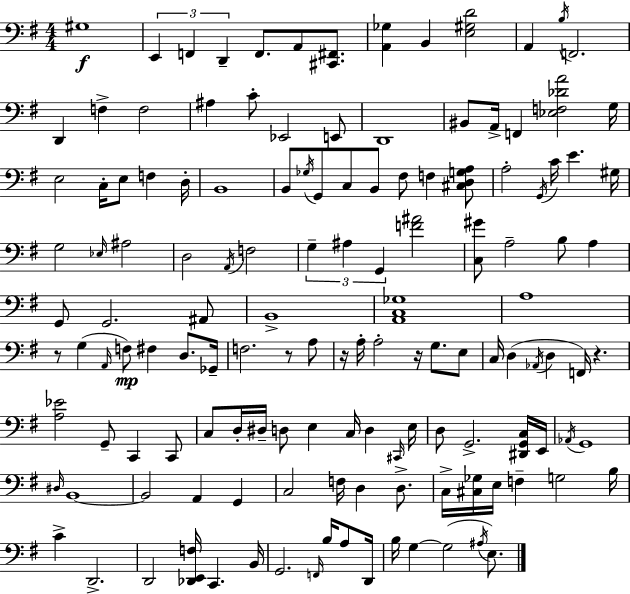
X:1
T:
M:4/4
L:1/8
K:Em clef=bass
!f!^G,8 | (3E,,2 =F,,2 !tenuto!D,,2 =F,,3/2 A,, [^C,,^F,,]3/2 | [A,,_G,]2 B,,2 [E,^G,D]4 | A,,2 {/B,/2} =F,,6 |
D,,2 !accent!=F,2 =F,4 | ^A,2 .C _E,,4 =E,, | D,,8 | ^B,, !accent!A,,/2 =F,,2 [_E,=F,_DA]4 G,/2 |
E,4 .C,/2 E, =F,2 .D,/2 | B,,8 | B,, {/_G,/2} =G,, C, B,, F, =F,2 [^C,D,=G,A,] | .A,4 {/G,,/2} C/2 E3 ^G,/2 |
G,4 {_E,/2} ^A,4 | D,4 {/A,,/2} =F,4 | (3!tenuto!G,2 ^A,2 G,,2 [=F^A]4 | [C,^G] !tenuto!A,4 B, A,2 |
G,, G,,6 ^A,, | !accent!B,,8 | [A,,C,_G,]8 | A,8 |
z (G,2 {A,,/2} !mp!=F,) ^F,2 D,3/2 !tenuto!_G,,/2 | =F,6 z A, | z/2 .A,/2 .A,4 z/2 G,3/2 E, | C,/2 (D,2 {/_A,,/2} D,2 =F,,/2) z3 |
[A,_E]4 !tenuto!G,, C,,2 C,, | C, .D,/2 !tenuto!^D,/2 =D, E,2 C,/2 =D,2 {^C,,/2} E,/2 | D, !accent!G,,6 [^D,,G,,C,]/2 E,,/2 | {/_A,,/2} G,,8 |
{^D,/2} B,,8- | B,,4 A,,2 G,,2 | C,4 =F,/2 D,2 !accent!D,3/2 | !accent!C,/2 [^C,_G,]/2 E,/2 !tenuto!=F,2 =G,4 B,/2 |
!accent!C2 !accent!D,,6 | D,,4 [_D,,E,,=F,]/2 C,,3 B,,/2 | G,,6 {=F,,/2} B,/2 A, D,,/2 | B,/2 G,2- (G,4 {/^A,/2} E,3/2) |]